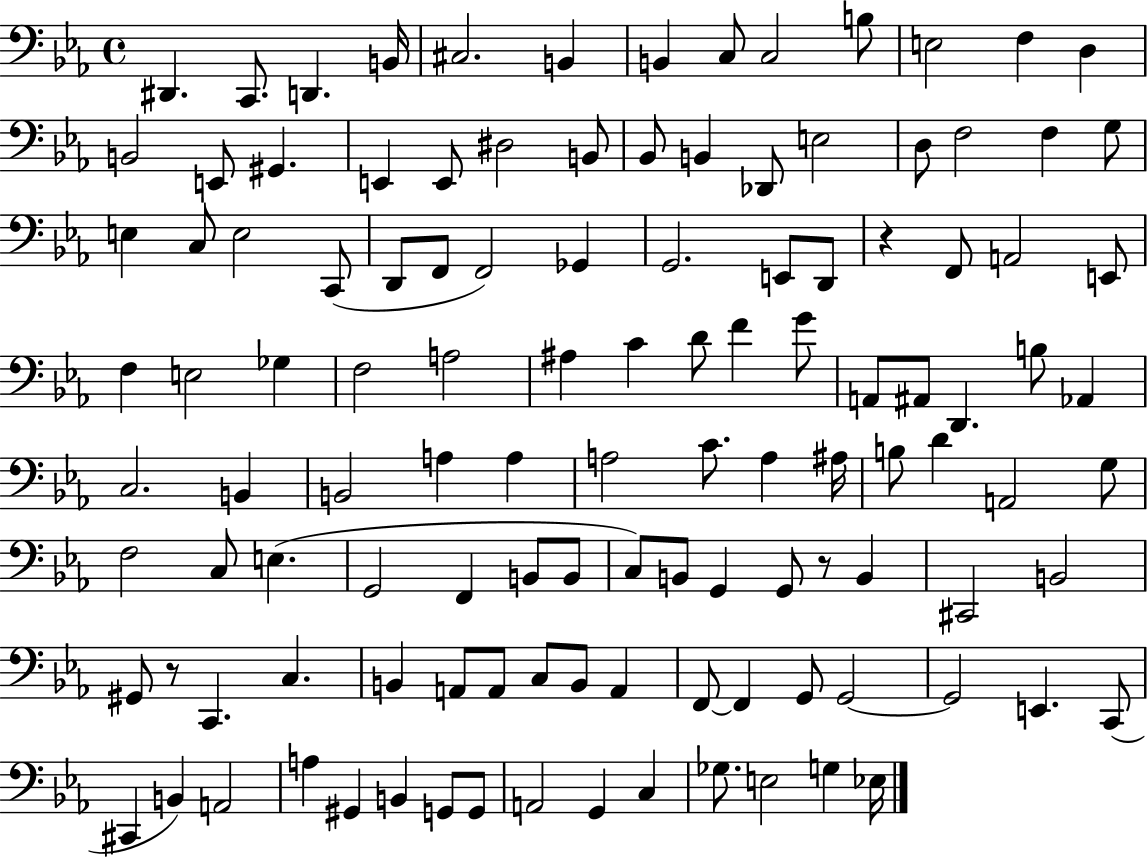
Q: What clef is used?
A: bass